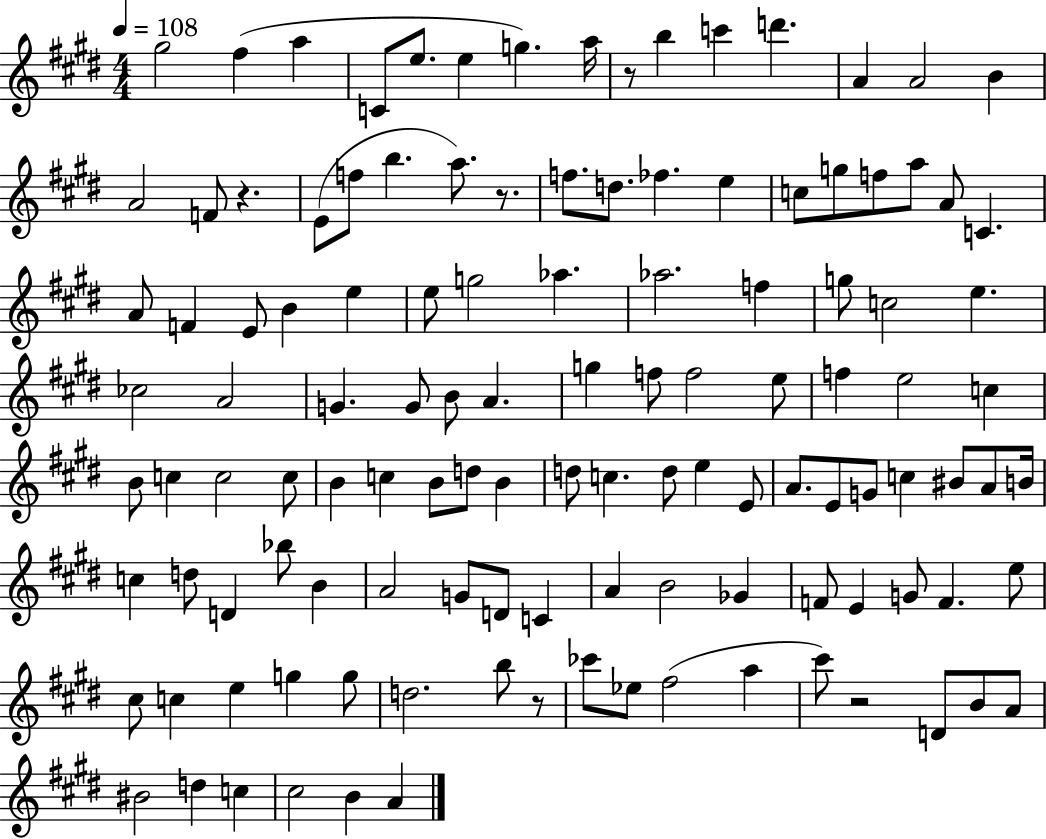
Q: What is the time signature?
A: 4/4